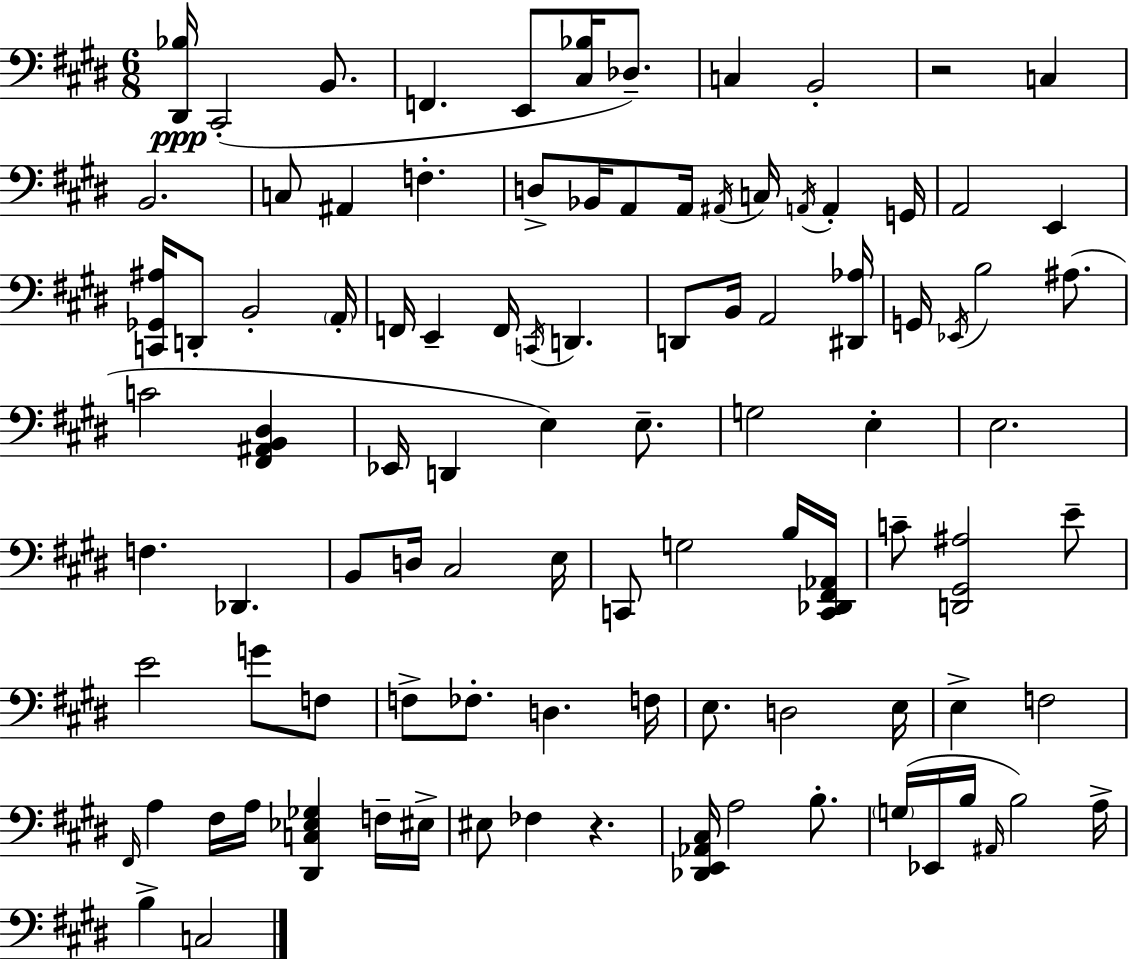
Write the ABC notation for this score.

X:1
T:
M:6/8
L:1/8
K:E clef=bass
!ppp![D,,_B,]/2 (.C,,4 =B,,3/2 | =F,,3 E,, [C,_B,]/2 !tenuto!_D,3/2) | =C,2 .B,,4 | z4 =C,2 |
B,,6 | =C, ^A,,2 .=F,3 | !accent!=D, _B,,/2 A,, A,,/2 {/^A,,/2} =C,/2 {/=A,,/2} .=A,,2 =G,,/2 | A,,4 E,,2 |
[=C,,_G,,^A,]/2 .=D,, .B,,4 .=A,,/2 | =F,,/2 !tenuto!E,,2 =F,,/2 {/=C,,/2} =D,,3 | =D,, B,,/2 A,,4 [^D,,_A,]/2 | =G,,/2 {/_E,,/2} B,4 (^A,3/2 |
=C4 [F,,^A,,B,,D,]2 | _E,,/2 =D,,2 =E,2) !tenuto!=E,3/2 | =G,4 .E,2 | E,6 |
=F,3 _D,,3 | B,, =D,/2 C,4 E,/2 | =C,, =G,4 B,/2 [=C,,_D,,F,,_A,,]/2 | !tenuto!=C [=D,,G,,^A,]4 !tenuto!E |
E4 =G =F, | !accent!=F, ._F,3/2 =D,3 =F,/2 | E,3/2 =D,4 E,/2 | !accent!E,2 =F,4 |
{F,,/2} A,2 F,/2 A,/2 [D,,=C,_E,_G,]2 !tenuto!=F,/2 !accent!^E,/2 | ^E, _F,2 z3 | [_D,,E,,_A,,C,]/2 =A,4 .B,3/2 | (=G,/2 _E,,/2 B,/2 {^A,,/2} B,4) !accent!=A,/2 |
!accent!B,2 =C,4 |]